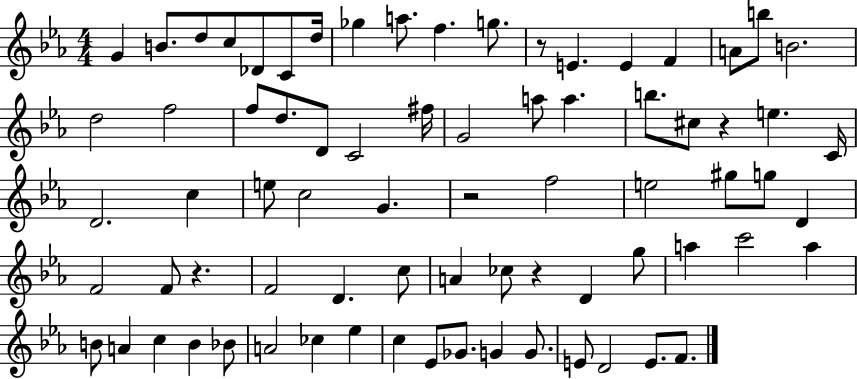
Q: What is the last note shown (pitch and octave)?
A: F4